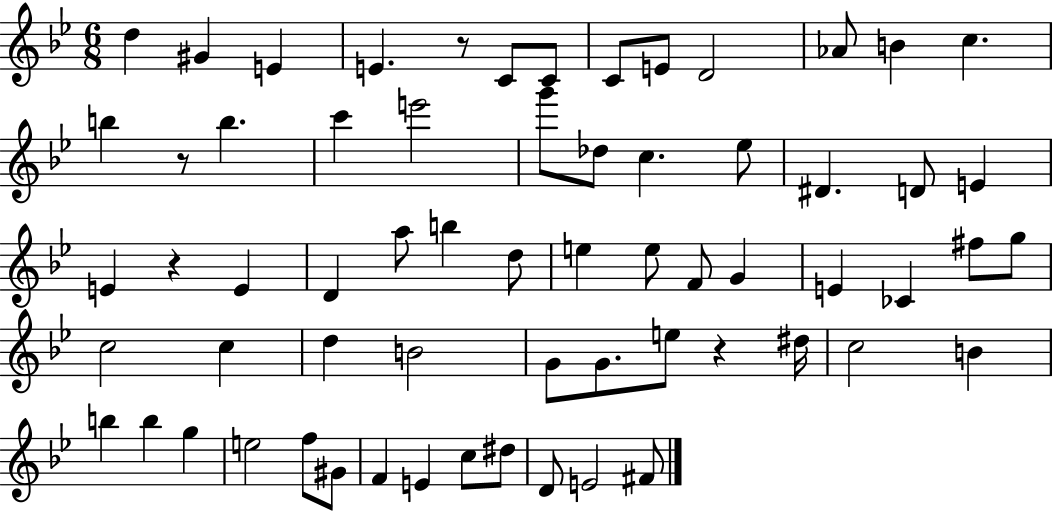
D5/q G#4/q E4/q E4/q. R/e C4/e C4/e C4/e E4/e D4/h Ab4/e B4/q C5/q. B5/q R/e B5/q. C6/q E6/h G6/e Db5/e C5/q. Eb5/e D#4/q. D4/e E4/q E4/q R/q E4/q D4/q A5/e B5/q D5/e E5/q E5/e F4/e G4/q E4/q Cb4/q F#5/e G5/e C5/h C5/q D5/q B4/h G4/e G4/e. E5/e R/q D#5/s C5/h B4/q B5/q B5/q G5/q E5/h F5/e G#4/e F4/q E4/q C5/e D#5/e D4/e E4/h F#4/e